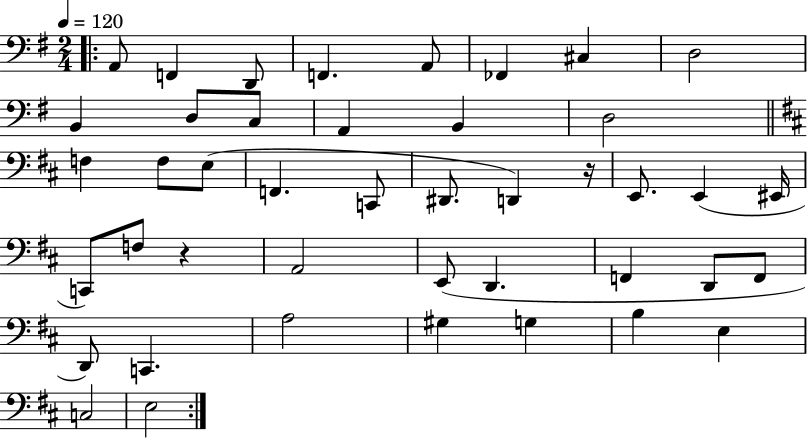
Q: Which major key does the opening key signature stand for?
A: G major